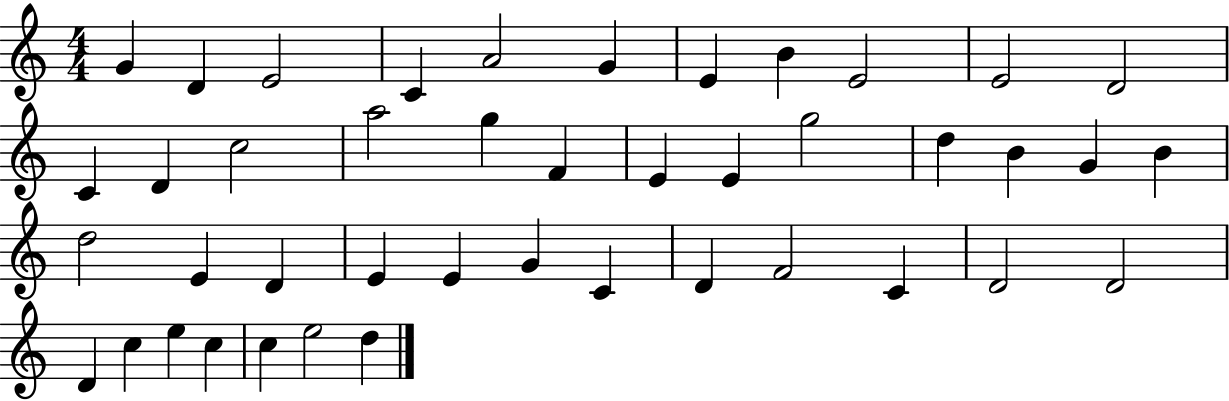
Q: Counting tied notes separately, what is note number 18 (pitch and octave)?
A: E4